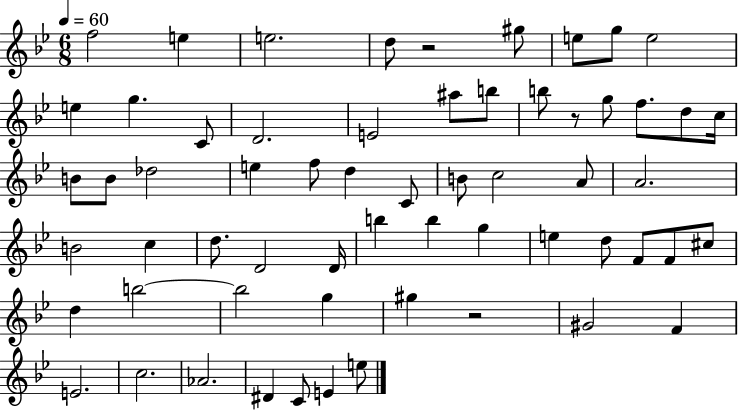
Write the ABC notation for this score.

X:1
T:
M:6/8
L:1/8
Q:1/4=60
K:Bb
f4 =e2 | =e6 | d z4 ^g | =e g =e4 |
=e2 g3 C | D6 | =E4 ^a =b | =b z g f3/2 d c/2 |
=B =B _d4 | =e2 f d2 C | =B c4 A | A6 |
=B4 c2 | d3/2 D4 D/2 | =b2 =b2 g2 | =e2 d F F ^c |
d2 =b4- | =b4 g2 | ^g2 z4 | ^G4 F2 |
=E6 | c6 | _A6 | ^D2 C =E2 =e |]